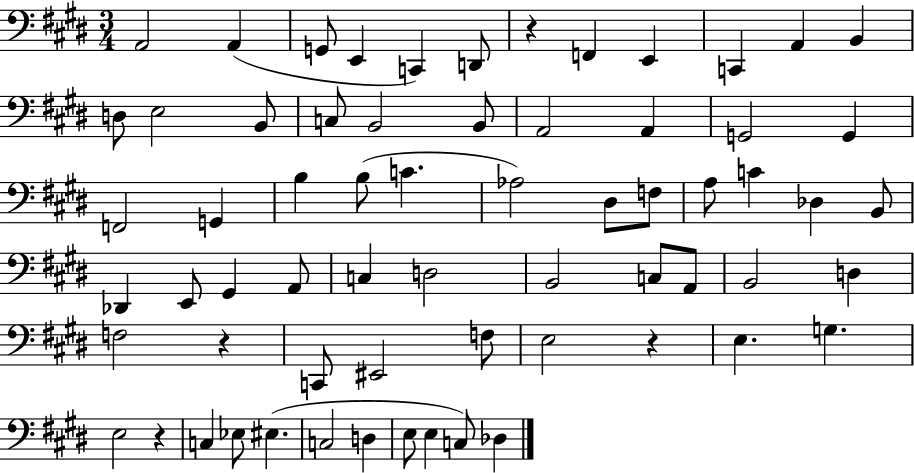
{
  \clef bass
  \numericTimeSignature
  \time 3/4
  \key e \major
  a,2 a,4( | g,8 e,4 c,4) d,8 | r4 f,4 e,4 | c,4 a,4 b,4 | \break d8 e2 b,8 | c8 b,2 b,8 | a,2 a,4 | g,2 g,4 | \break f,2 g,4 | b4 b8( c'4. | aes2) dis8 f8 | a8 c'4 des4 b,8 | \break des,4 e,8 gis,4 a,8 | c4 d2 | b,2 c8 a,8 | b,2 d4 | \break f2 r4 | c,8 eis,2 f8 | e2 r4 | e4. g4. | \break e2 r4 | c4 ees8 eis4.( | c2 d4 | e8 e4 c8) des4 | \break \bar "|."
}